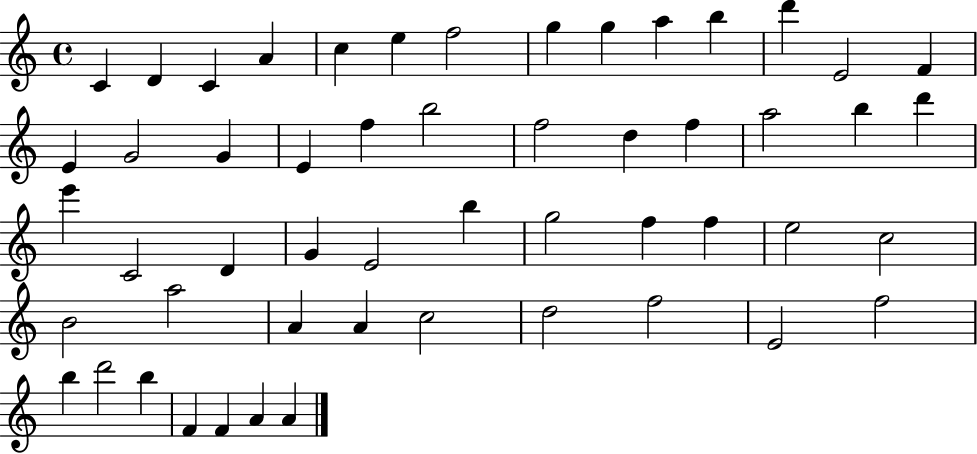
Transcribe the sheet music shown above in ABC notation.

X:1
T:
M:C
L:1/8
K:C
C2 D2 C2 A2 | c2 e2 f4 | g2 g2 a2 b2 | d'2 E4 F2 |
E2 G4 G2 | E2 f2 b4 | f4 d2 f2 | a4 b2 d'2 |
e'2 C4 D2 | G2 E4 b2 | g4 f2 f2 | e4 c4 |
B4 a4 | A2 A2 c4 | d4 f4 | E4 f4 |
b2 d'4 b2 | F2 F2 A2 A2 |]